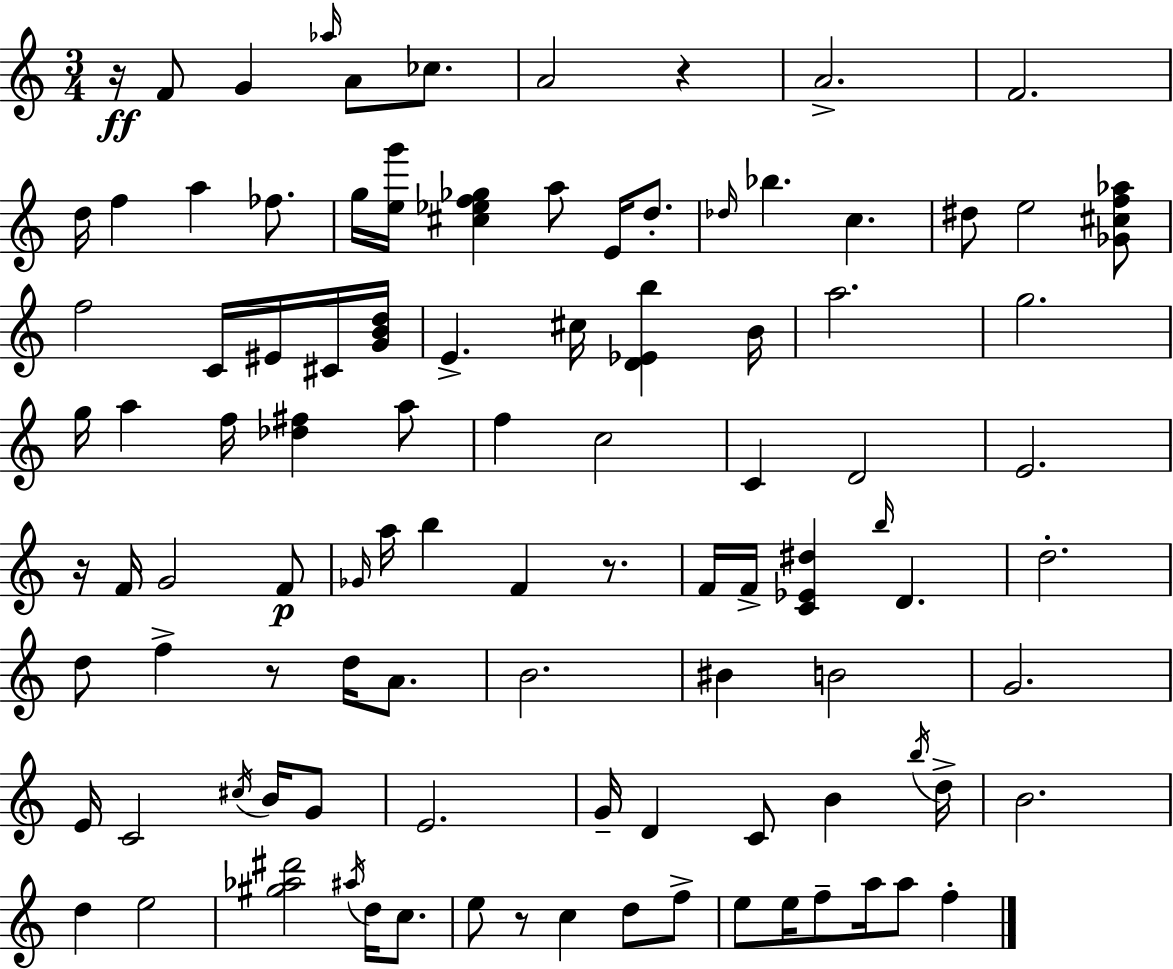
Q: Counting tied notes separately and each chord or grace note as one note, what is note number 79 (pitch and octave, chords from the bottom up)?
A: B4